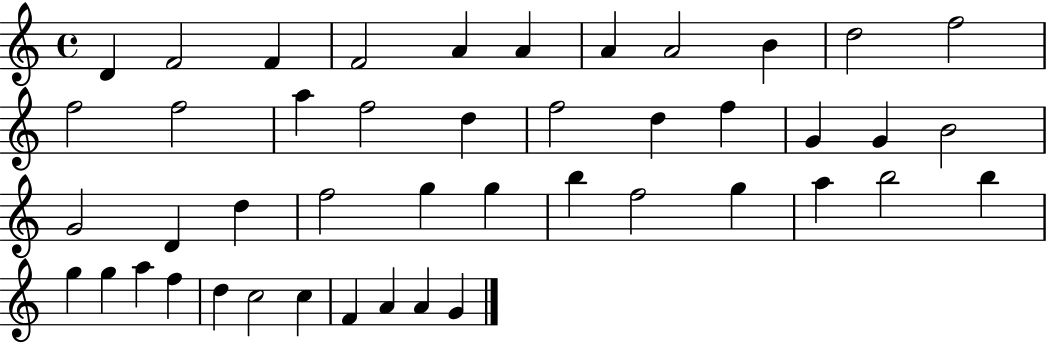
D4/q F4/h F4/q F4/h A4/q A4/q A4/q A4/h B4/q D5/h F5/h F5/h F5/h A5/q F5/h D5/q F5/h D5/q F5/q G4/q G4/q B4/h G4/h D4/q D5/q F5/h G5/q G5/q B5/q F5/h G5/q A5/q B5/h B5/q G5/q G5/q A5/q F5/q D5/q C5/h C5/q F4/q A4/q A4/q G4/q